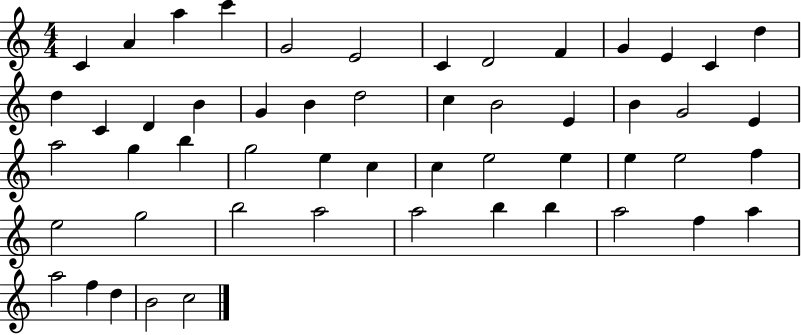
X:1
T:
M:4/4
L:1/8
K:C
C2 A2 a2 c'2 | G4 E4 | C2 D4 F2 | G2 E2 C2 d2 |
d2 C2 D2 B2 | G2 B2 d4 | c2 B4 E2 | B2 G4 E2 |
a4 g2 b2 | g4 e2 c2 | c2 e4 e2 | e2 e4 f2 |
e4 g4 | b4 a4 | a4 b2 b2 | a4 f2 a2 |
a4 f2 d2 | B4 c4 |]